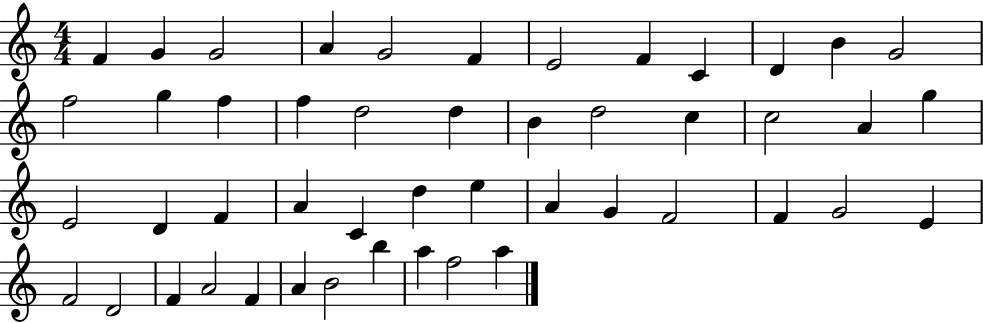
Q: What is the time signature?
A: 4/4